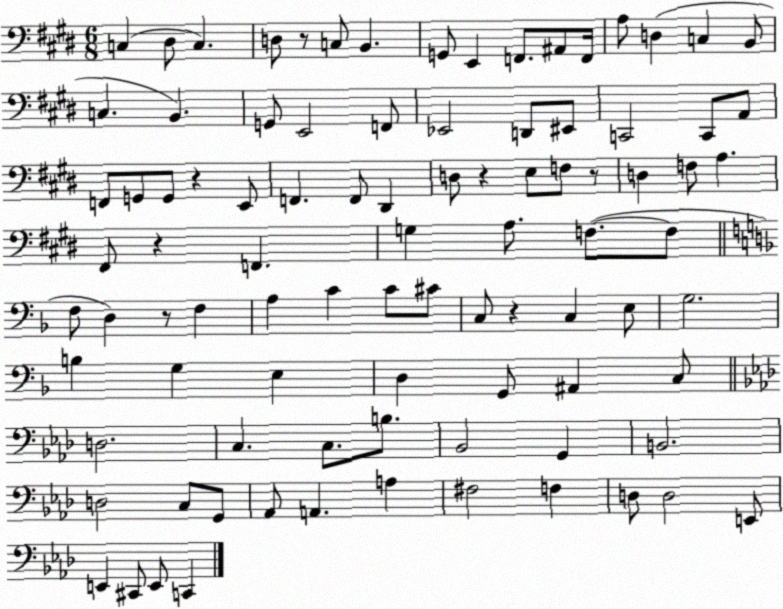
X:1
T:
M:6/8
L:1/8
K:E clef=bass
(=C,2 D, =C,3) | =D, z =C, B,,3 | =G,, E,,2 =F,,3/2 ^A,, =F,,/2 | A, (=D,2 =C,2 B,, |
=C,3 B,,3) | =G,, E,,4 =F,, | _E,,4 =D,, ^E,, | =C,,4 =C,, A,, |
=F,, =G,, =G,, z2 E,, | =F,,3 =F,, D,,2 | =D, z2 E, =F, z | =D,2 =F, A,3 |
F,, z2 =F,,3 | =G,2 A,3/2 (=F,3/2- =F, ||
K:F clef=bass
F, D,2) z F,2 | A,2 C2 C ^C | C, z2 C,2 E, | G,6 |
=B,2 G,2 E,2 | D,2 G,, ^A,,2 C, ||
K:Ab clef=bass
=D,6 | C,3 C,3/2 =B,3/2 | B,,4 G,,2 | =B,,6 |
=D,4 C, G,, | A,, =A,,3 =A,2 | ^F,4 =F,2 | =D, =D,4 =E,, |
=E,,2 ^C,, =E,, =C,,2 |]